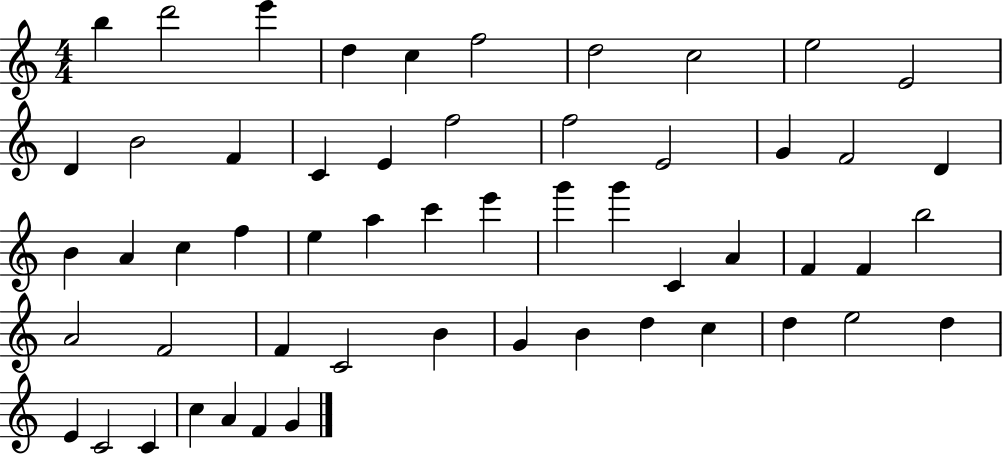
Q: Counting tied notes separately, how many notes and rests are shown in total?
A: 55